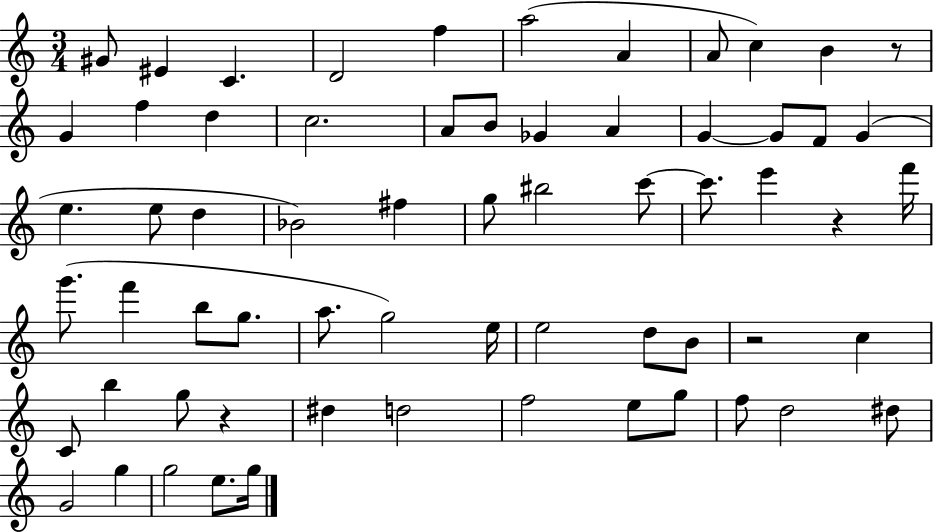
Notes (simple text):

G#4/e E#4/q C4/q. D4/h F5/q A5/h A4/q A4/e C5/q B4/q R/e G4/q F5/q D5/q C5/h. A4/e B4/e Gb4/q A4/q G4/q G4/e F4/e G4/q E5/q. E5/e D5/q Bb4/h F#5/q G5/e B#5/h C6/e C6/e. E6/q R/q F6/s G6/e. F6/q B5/e G5/e. A5/e. G5/h E5/s E5/h D5/e B4/e R/h C5/q C4/e B5/q G5/e R/q D#5/q D5/h F5/h E5/e G5/e F5/e D5/h D#5/e G4/h G5/q G5/h E5/e. G5/s